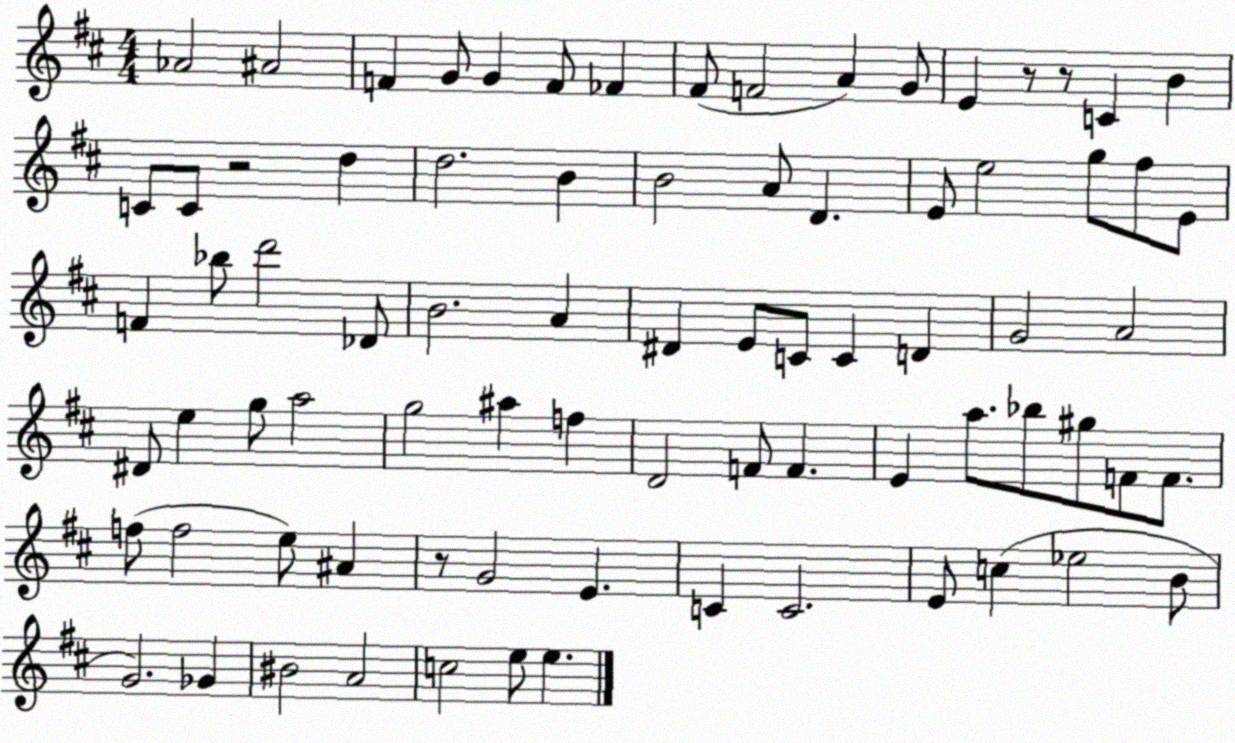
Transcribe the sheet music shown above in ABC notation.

X:1
T:
M:4/4
L:1/8
K:D
_A4 ^A4 | =F2 G G2 =F _F2 | (F =F4 A2) G | E2 z z =C2 B2 |
=C =C z4 d2 | d6 B2 | B4 A D3 | E e4 g f E |
=F2 _b d'4 _D | B6 A2 | ^D2 E =C =C2 =D2 | G4 A4 |
^D e2 g a4 | g4 ^a2 =f2 | D4 =F =F3 | E2 a3/2 _b ^g =F =F3/2 |
(=f =f4 e) ^A2 | z G4 E3 | =C2 =C6 | E (=c2 _e4 B |
G6) _G2 | ^B4 A4 | =c4 e e3 |]